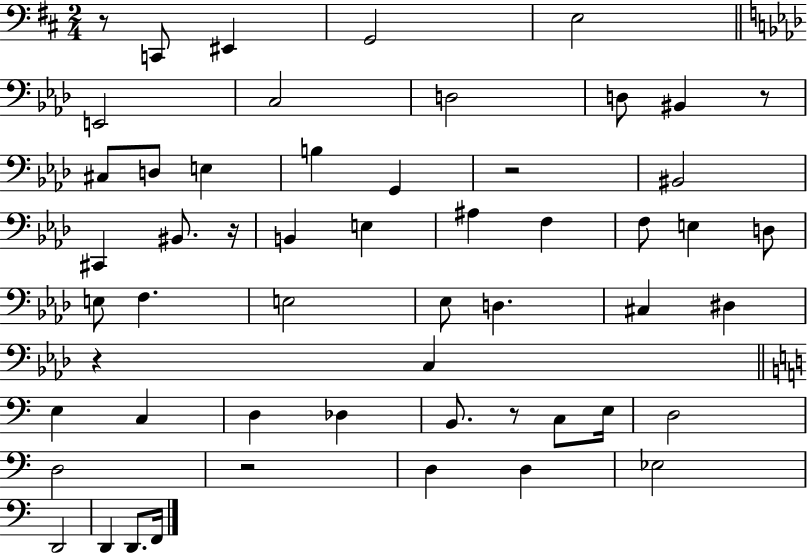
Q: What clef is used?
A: bass